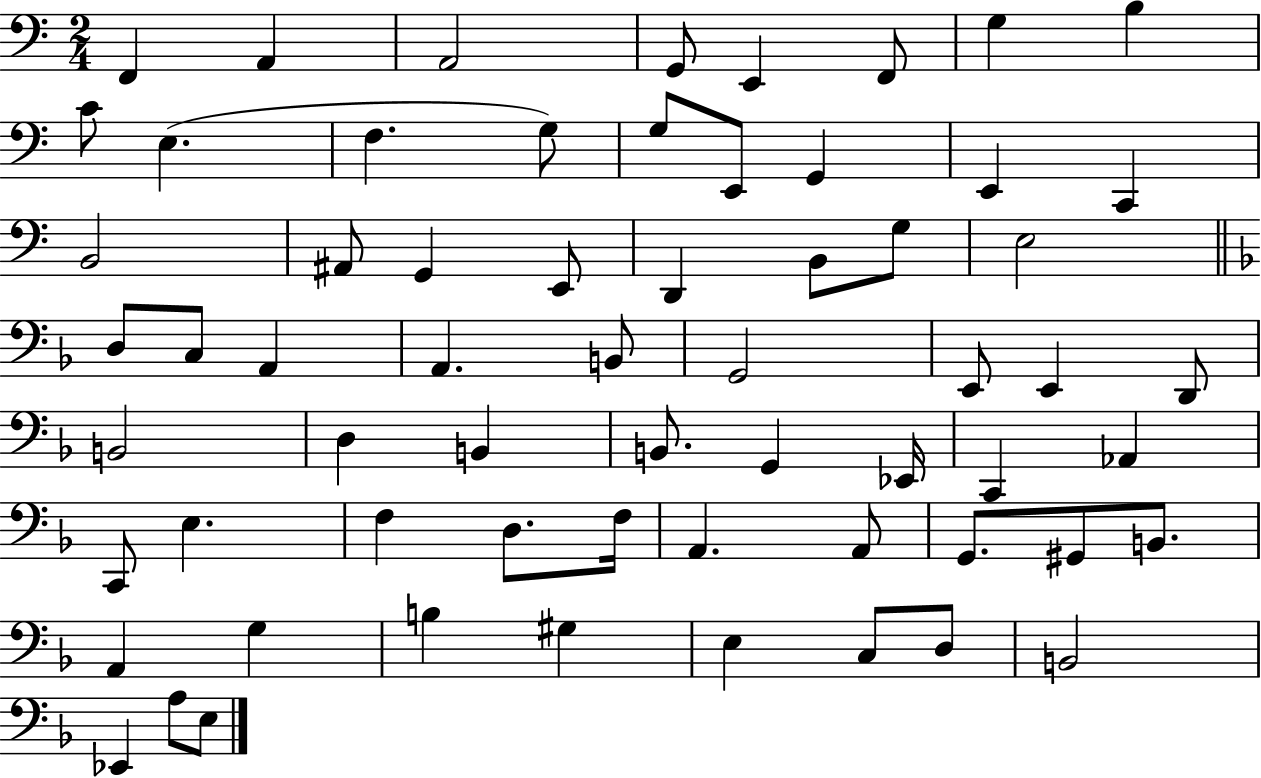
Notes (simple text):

F2/q A2/q A2/h G2/e E2/q F2/e G3/q B3/q C4/e E3/q. F3/q. G3/e G3/e E2/e G2/q E2/q C2/q B2/h A#2/e G2/q E2/e D2/q B2/e G3/e E3/h D3/e C3/e A2/q A2/q. B2/e G2/h E2/e E2/q D2/e B2/h D3/q B2/q B2/e. G2/q Eb2/s C2/q Ab2/q C2/e E3/q. F3/q D3/e. F3/s A2/q. A2/e G2/e. G#2/e B2/e. A2/q G3/q B3/q G#3/q E3/q C3/e D3/e B2/h Eb2/q A3/e E3/e